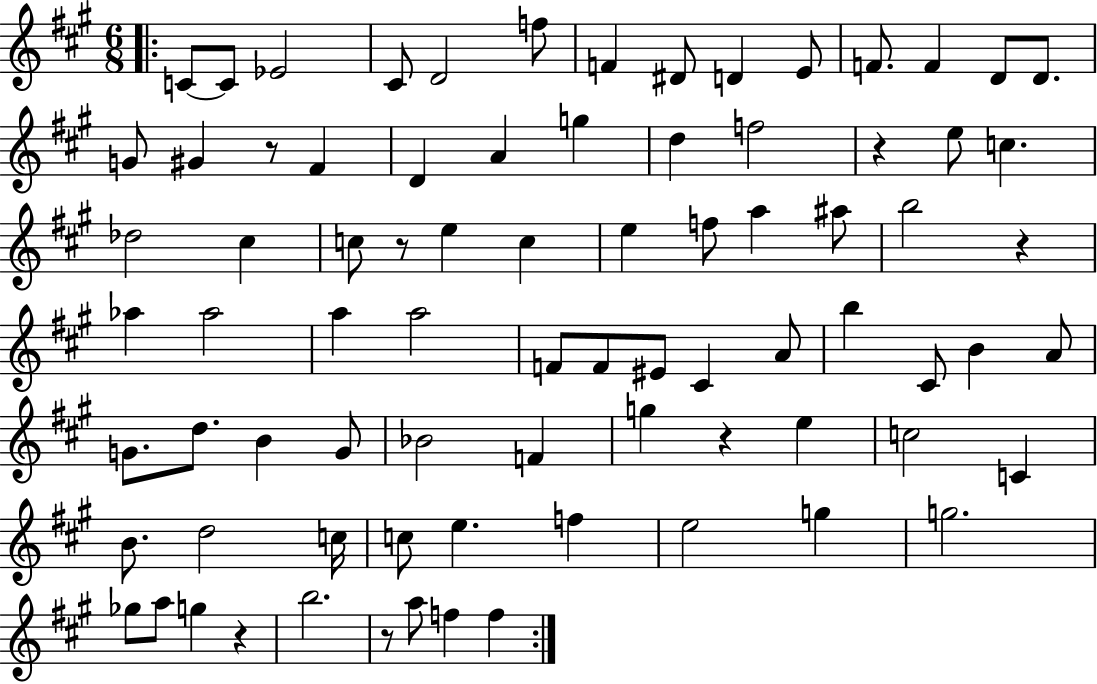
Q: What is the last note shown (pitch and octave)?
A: F5